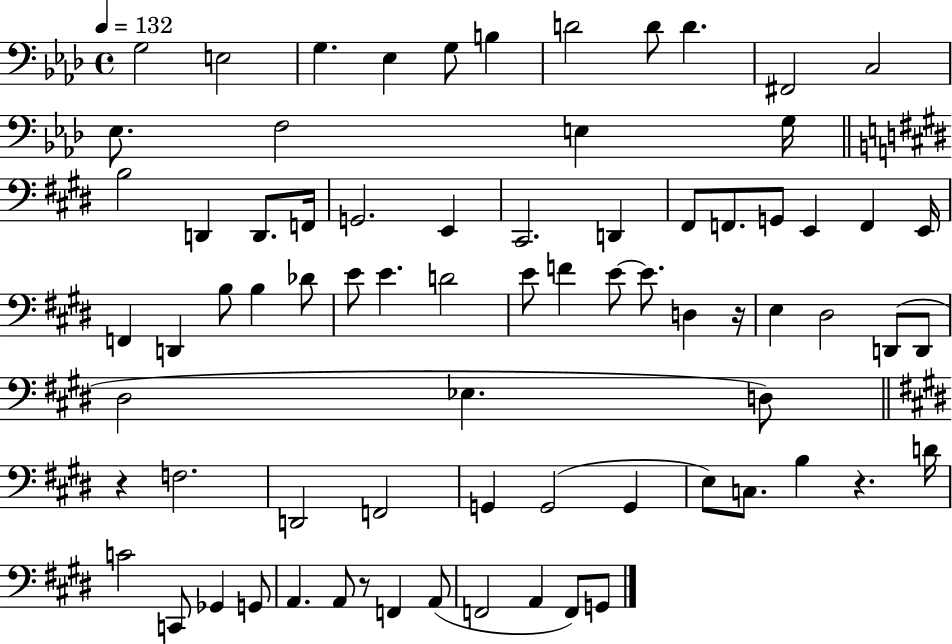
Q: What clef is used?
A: bass